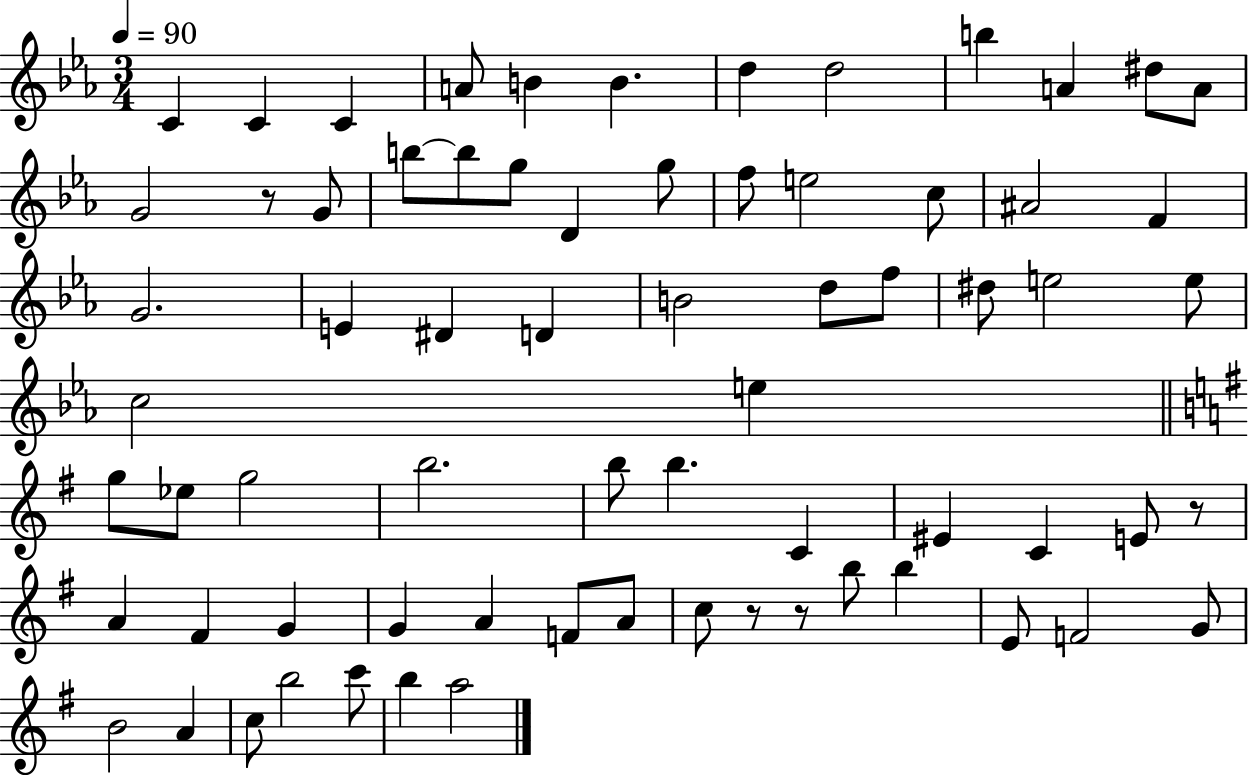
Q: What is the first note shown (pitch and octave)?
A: C4